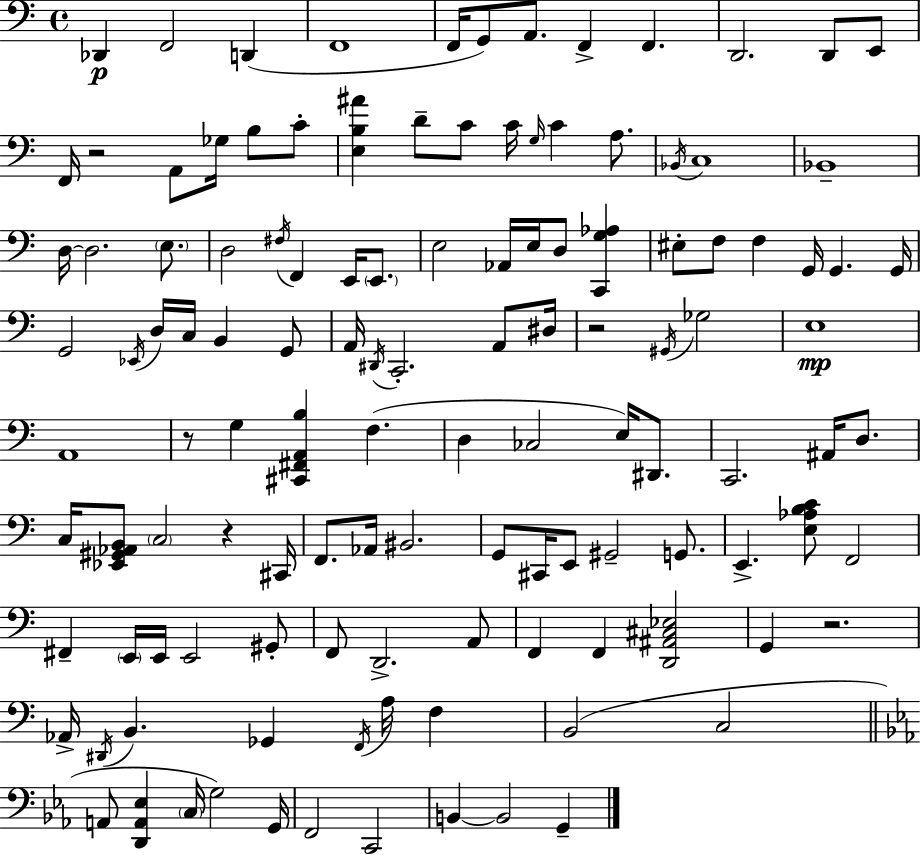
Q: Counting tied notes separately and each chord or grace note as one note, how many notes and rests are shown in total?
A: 122